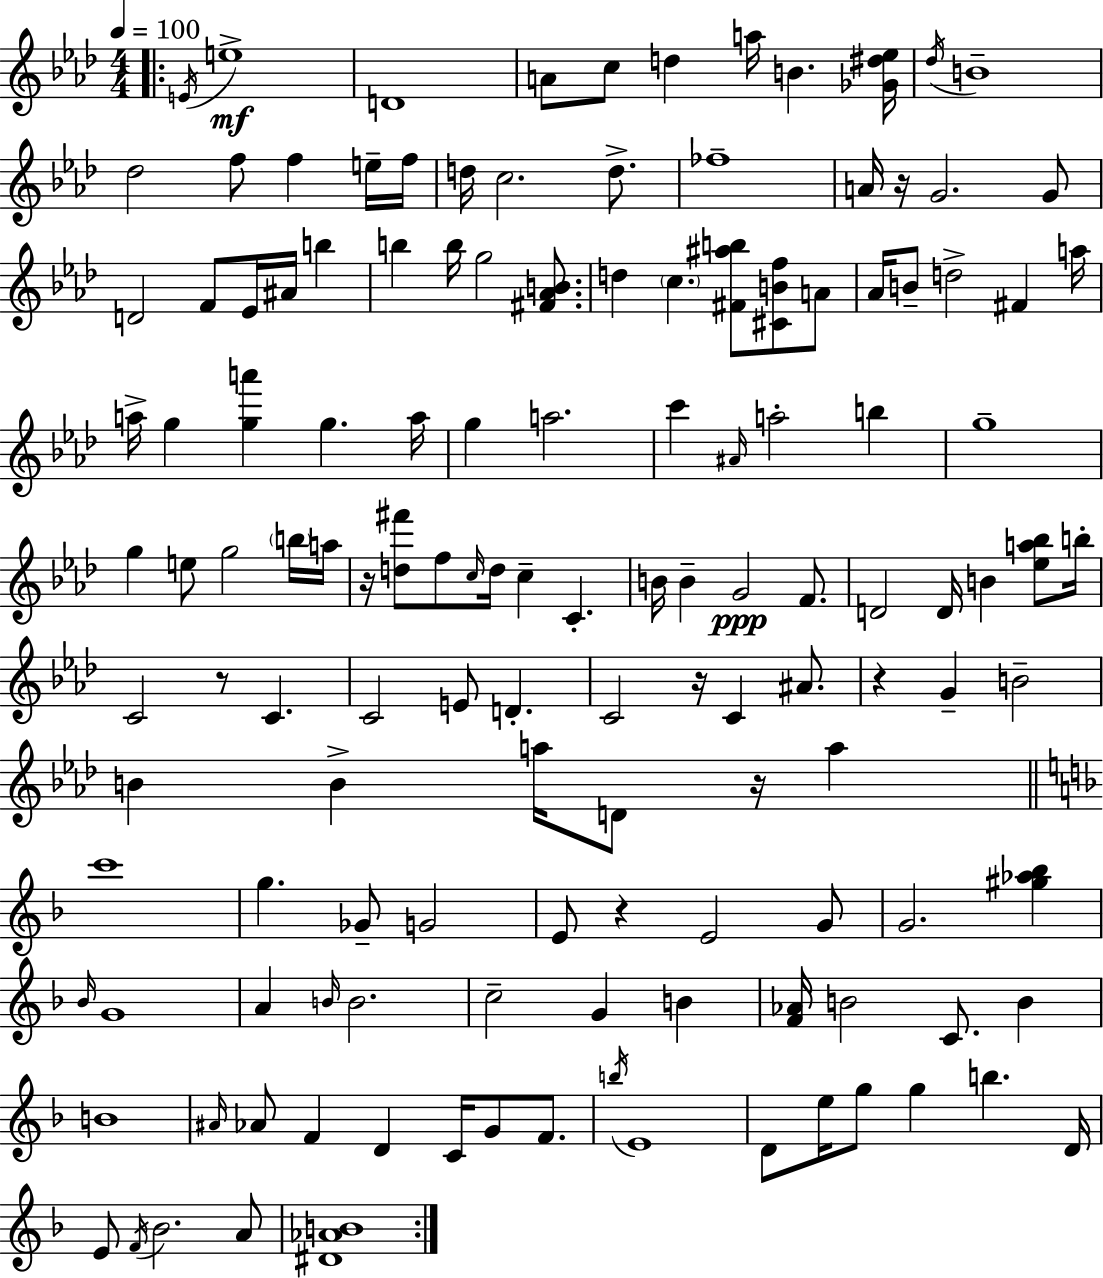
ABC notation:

X:1
T:
M:4/4
L:1/8
Q:1/4=100
K:Fm
|: {/=E/2} !mf!!accent!=e8 | =D8 | =A c =d2 =a/2 =B3 [_G^de]/2 | {/d/2} !tenuto!=B8 |
d4 f f2 !tenuto!=e/2 f/2 | =d/2 c6 !accent!=d3/2 | !tenuto!_f8 | =A/2 z/2 G6 G |
=D4 F E/2 ^A/2 =b2 | =b2 =b/2 g4 [^FA=B]3/2 | =d2 c3 [^F^a=b] [^C=B=f] =A | A/2 !tenuto!=B !accent!=d4 ^F2 =a/2 |
!accent!=a/2 g2 [g=a']2 g3 =a/2 | g2 =a6 | c'2 {^A/2} .=a4 =b2 | !tenuto!g8 |
g2 =e g4 =b/2 =a/2 | z/2 [=d^f'] =f {c/2} =d/2 !tenuto!c2 .C3 | =B/2 !tenuto!=B2 !ppp!G4 F3/2 | =D4 =D/2 =B2 [e=a_b] .=b/2 |
C4 z C3 | C4 =E .=D3 | C4 z/2 C2 ^A3/2 | z2 !tenuto!G2 !tenuto!=B4 |
=B2 !accent!=B2 =a/2 =D z/2 =a2 ||
K:F
c'8 | g3 !tenuto!_G =G4 | E z2 E4 G | G6 [^g_ab]2 |
{B/2} G8 | A2 {=B/2} =B6 | !tenuto!c4 G2 =B2 | [F_A]/2 =B4 C3/2 =B2 |
=B8 | {^A/2} _A F2 D2 C/2 G F3/2 | {/=b/2} E8 | D e/2 g g2 =b3 D/2 |
E {/F/2} B6 A | [^D_A=B]8 :|